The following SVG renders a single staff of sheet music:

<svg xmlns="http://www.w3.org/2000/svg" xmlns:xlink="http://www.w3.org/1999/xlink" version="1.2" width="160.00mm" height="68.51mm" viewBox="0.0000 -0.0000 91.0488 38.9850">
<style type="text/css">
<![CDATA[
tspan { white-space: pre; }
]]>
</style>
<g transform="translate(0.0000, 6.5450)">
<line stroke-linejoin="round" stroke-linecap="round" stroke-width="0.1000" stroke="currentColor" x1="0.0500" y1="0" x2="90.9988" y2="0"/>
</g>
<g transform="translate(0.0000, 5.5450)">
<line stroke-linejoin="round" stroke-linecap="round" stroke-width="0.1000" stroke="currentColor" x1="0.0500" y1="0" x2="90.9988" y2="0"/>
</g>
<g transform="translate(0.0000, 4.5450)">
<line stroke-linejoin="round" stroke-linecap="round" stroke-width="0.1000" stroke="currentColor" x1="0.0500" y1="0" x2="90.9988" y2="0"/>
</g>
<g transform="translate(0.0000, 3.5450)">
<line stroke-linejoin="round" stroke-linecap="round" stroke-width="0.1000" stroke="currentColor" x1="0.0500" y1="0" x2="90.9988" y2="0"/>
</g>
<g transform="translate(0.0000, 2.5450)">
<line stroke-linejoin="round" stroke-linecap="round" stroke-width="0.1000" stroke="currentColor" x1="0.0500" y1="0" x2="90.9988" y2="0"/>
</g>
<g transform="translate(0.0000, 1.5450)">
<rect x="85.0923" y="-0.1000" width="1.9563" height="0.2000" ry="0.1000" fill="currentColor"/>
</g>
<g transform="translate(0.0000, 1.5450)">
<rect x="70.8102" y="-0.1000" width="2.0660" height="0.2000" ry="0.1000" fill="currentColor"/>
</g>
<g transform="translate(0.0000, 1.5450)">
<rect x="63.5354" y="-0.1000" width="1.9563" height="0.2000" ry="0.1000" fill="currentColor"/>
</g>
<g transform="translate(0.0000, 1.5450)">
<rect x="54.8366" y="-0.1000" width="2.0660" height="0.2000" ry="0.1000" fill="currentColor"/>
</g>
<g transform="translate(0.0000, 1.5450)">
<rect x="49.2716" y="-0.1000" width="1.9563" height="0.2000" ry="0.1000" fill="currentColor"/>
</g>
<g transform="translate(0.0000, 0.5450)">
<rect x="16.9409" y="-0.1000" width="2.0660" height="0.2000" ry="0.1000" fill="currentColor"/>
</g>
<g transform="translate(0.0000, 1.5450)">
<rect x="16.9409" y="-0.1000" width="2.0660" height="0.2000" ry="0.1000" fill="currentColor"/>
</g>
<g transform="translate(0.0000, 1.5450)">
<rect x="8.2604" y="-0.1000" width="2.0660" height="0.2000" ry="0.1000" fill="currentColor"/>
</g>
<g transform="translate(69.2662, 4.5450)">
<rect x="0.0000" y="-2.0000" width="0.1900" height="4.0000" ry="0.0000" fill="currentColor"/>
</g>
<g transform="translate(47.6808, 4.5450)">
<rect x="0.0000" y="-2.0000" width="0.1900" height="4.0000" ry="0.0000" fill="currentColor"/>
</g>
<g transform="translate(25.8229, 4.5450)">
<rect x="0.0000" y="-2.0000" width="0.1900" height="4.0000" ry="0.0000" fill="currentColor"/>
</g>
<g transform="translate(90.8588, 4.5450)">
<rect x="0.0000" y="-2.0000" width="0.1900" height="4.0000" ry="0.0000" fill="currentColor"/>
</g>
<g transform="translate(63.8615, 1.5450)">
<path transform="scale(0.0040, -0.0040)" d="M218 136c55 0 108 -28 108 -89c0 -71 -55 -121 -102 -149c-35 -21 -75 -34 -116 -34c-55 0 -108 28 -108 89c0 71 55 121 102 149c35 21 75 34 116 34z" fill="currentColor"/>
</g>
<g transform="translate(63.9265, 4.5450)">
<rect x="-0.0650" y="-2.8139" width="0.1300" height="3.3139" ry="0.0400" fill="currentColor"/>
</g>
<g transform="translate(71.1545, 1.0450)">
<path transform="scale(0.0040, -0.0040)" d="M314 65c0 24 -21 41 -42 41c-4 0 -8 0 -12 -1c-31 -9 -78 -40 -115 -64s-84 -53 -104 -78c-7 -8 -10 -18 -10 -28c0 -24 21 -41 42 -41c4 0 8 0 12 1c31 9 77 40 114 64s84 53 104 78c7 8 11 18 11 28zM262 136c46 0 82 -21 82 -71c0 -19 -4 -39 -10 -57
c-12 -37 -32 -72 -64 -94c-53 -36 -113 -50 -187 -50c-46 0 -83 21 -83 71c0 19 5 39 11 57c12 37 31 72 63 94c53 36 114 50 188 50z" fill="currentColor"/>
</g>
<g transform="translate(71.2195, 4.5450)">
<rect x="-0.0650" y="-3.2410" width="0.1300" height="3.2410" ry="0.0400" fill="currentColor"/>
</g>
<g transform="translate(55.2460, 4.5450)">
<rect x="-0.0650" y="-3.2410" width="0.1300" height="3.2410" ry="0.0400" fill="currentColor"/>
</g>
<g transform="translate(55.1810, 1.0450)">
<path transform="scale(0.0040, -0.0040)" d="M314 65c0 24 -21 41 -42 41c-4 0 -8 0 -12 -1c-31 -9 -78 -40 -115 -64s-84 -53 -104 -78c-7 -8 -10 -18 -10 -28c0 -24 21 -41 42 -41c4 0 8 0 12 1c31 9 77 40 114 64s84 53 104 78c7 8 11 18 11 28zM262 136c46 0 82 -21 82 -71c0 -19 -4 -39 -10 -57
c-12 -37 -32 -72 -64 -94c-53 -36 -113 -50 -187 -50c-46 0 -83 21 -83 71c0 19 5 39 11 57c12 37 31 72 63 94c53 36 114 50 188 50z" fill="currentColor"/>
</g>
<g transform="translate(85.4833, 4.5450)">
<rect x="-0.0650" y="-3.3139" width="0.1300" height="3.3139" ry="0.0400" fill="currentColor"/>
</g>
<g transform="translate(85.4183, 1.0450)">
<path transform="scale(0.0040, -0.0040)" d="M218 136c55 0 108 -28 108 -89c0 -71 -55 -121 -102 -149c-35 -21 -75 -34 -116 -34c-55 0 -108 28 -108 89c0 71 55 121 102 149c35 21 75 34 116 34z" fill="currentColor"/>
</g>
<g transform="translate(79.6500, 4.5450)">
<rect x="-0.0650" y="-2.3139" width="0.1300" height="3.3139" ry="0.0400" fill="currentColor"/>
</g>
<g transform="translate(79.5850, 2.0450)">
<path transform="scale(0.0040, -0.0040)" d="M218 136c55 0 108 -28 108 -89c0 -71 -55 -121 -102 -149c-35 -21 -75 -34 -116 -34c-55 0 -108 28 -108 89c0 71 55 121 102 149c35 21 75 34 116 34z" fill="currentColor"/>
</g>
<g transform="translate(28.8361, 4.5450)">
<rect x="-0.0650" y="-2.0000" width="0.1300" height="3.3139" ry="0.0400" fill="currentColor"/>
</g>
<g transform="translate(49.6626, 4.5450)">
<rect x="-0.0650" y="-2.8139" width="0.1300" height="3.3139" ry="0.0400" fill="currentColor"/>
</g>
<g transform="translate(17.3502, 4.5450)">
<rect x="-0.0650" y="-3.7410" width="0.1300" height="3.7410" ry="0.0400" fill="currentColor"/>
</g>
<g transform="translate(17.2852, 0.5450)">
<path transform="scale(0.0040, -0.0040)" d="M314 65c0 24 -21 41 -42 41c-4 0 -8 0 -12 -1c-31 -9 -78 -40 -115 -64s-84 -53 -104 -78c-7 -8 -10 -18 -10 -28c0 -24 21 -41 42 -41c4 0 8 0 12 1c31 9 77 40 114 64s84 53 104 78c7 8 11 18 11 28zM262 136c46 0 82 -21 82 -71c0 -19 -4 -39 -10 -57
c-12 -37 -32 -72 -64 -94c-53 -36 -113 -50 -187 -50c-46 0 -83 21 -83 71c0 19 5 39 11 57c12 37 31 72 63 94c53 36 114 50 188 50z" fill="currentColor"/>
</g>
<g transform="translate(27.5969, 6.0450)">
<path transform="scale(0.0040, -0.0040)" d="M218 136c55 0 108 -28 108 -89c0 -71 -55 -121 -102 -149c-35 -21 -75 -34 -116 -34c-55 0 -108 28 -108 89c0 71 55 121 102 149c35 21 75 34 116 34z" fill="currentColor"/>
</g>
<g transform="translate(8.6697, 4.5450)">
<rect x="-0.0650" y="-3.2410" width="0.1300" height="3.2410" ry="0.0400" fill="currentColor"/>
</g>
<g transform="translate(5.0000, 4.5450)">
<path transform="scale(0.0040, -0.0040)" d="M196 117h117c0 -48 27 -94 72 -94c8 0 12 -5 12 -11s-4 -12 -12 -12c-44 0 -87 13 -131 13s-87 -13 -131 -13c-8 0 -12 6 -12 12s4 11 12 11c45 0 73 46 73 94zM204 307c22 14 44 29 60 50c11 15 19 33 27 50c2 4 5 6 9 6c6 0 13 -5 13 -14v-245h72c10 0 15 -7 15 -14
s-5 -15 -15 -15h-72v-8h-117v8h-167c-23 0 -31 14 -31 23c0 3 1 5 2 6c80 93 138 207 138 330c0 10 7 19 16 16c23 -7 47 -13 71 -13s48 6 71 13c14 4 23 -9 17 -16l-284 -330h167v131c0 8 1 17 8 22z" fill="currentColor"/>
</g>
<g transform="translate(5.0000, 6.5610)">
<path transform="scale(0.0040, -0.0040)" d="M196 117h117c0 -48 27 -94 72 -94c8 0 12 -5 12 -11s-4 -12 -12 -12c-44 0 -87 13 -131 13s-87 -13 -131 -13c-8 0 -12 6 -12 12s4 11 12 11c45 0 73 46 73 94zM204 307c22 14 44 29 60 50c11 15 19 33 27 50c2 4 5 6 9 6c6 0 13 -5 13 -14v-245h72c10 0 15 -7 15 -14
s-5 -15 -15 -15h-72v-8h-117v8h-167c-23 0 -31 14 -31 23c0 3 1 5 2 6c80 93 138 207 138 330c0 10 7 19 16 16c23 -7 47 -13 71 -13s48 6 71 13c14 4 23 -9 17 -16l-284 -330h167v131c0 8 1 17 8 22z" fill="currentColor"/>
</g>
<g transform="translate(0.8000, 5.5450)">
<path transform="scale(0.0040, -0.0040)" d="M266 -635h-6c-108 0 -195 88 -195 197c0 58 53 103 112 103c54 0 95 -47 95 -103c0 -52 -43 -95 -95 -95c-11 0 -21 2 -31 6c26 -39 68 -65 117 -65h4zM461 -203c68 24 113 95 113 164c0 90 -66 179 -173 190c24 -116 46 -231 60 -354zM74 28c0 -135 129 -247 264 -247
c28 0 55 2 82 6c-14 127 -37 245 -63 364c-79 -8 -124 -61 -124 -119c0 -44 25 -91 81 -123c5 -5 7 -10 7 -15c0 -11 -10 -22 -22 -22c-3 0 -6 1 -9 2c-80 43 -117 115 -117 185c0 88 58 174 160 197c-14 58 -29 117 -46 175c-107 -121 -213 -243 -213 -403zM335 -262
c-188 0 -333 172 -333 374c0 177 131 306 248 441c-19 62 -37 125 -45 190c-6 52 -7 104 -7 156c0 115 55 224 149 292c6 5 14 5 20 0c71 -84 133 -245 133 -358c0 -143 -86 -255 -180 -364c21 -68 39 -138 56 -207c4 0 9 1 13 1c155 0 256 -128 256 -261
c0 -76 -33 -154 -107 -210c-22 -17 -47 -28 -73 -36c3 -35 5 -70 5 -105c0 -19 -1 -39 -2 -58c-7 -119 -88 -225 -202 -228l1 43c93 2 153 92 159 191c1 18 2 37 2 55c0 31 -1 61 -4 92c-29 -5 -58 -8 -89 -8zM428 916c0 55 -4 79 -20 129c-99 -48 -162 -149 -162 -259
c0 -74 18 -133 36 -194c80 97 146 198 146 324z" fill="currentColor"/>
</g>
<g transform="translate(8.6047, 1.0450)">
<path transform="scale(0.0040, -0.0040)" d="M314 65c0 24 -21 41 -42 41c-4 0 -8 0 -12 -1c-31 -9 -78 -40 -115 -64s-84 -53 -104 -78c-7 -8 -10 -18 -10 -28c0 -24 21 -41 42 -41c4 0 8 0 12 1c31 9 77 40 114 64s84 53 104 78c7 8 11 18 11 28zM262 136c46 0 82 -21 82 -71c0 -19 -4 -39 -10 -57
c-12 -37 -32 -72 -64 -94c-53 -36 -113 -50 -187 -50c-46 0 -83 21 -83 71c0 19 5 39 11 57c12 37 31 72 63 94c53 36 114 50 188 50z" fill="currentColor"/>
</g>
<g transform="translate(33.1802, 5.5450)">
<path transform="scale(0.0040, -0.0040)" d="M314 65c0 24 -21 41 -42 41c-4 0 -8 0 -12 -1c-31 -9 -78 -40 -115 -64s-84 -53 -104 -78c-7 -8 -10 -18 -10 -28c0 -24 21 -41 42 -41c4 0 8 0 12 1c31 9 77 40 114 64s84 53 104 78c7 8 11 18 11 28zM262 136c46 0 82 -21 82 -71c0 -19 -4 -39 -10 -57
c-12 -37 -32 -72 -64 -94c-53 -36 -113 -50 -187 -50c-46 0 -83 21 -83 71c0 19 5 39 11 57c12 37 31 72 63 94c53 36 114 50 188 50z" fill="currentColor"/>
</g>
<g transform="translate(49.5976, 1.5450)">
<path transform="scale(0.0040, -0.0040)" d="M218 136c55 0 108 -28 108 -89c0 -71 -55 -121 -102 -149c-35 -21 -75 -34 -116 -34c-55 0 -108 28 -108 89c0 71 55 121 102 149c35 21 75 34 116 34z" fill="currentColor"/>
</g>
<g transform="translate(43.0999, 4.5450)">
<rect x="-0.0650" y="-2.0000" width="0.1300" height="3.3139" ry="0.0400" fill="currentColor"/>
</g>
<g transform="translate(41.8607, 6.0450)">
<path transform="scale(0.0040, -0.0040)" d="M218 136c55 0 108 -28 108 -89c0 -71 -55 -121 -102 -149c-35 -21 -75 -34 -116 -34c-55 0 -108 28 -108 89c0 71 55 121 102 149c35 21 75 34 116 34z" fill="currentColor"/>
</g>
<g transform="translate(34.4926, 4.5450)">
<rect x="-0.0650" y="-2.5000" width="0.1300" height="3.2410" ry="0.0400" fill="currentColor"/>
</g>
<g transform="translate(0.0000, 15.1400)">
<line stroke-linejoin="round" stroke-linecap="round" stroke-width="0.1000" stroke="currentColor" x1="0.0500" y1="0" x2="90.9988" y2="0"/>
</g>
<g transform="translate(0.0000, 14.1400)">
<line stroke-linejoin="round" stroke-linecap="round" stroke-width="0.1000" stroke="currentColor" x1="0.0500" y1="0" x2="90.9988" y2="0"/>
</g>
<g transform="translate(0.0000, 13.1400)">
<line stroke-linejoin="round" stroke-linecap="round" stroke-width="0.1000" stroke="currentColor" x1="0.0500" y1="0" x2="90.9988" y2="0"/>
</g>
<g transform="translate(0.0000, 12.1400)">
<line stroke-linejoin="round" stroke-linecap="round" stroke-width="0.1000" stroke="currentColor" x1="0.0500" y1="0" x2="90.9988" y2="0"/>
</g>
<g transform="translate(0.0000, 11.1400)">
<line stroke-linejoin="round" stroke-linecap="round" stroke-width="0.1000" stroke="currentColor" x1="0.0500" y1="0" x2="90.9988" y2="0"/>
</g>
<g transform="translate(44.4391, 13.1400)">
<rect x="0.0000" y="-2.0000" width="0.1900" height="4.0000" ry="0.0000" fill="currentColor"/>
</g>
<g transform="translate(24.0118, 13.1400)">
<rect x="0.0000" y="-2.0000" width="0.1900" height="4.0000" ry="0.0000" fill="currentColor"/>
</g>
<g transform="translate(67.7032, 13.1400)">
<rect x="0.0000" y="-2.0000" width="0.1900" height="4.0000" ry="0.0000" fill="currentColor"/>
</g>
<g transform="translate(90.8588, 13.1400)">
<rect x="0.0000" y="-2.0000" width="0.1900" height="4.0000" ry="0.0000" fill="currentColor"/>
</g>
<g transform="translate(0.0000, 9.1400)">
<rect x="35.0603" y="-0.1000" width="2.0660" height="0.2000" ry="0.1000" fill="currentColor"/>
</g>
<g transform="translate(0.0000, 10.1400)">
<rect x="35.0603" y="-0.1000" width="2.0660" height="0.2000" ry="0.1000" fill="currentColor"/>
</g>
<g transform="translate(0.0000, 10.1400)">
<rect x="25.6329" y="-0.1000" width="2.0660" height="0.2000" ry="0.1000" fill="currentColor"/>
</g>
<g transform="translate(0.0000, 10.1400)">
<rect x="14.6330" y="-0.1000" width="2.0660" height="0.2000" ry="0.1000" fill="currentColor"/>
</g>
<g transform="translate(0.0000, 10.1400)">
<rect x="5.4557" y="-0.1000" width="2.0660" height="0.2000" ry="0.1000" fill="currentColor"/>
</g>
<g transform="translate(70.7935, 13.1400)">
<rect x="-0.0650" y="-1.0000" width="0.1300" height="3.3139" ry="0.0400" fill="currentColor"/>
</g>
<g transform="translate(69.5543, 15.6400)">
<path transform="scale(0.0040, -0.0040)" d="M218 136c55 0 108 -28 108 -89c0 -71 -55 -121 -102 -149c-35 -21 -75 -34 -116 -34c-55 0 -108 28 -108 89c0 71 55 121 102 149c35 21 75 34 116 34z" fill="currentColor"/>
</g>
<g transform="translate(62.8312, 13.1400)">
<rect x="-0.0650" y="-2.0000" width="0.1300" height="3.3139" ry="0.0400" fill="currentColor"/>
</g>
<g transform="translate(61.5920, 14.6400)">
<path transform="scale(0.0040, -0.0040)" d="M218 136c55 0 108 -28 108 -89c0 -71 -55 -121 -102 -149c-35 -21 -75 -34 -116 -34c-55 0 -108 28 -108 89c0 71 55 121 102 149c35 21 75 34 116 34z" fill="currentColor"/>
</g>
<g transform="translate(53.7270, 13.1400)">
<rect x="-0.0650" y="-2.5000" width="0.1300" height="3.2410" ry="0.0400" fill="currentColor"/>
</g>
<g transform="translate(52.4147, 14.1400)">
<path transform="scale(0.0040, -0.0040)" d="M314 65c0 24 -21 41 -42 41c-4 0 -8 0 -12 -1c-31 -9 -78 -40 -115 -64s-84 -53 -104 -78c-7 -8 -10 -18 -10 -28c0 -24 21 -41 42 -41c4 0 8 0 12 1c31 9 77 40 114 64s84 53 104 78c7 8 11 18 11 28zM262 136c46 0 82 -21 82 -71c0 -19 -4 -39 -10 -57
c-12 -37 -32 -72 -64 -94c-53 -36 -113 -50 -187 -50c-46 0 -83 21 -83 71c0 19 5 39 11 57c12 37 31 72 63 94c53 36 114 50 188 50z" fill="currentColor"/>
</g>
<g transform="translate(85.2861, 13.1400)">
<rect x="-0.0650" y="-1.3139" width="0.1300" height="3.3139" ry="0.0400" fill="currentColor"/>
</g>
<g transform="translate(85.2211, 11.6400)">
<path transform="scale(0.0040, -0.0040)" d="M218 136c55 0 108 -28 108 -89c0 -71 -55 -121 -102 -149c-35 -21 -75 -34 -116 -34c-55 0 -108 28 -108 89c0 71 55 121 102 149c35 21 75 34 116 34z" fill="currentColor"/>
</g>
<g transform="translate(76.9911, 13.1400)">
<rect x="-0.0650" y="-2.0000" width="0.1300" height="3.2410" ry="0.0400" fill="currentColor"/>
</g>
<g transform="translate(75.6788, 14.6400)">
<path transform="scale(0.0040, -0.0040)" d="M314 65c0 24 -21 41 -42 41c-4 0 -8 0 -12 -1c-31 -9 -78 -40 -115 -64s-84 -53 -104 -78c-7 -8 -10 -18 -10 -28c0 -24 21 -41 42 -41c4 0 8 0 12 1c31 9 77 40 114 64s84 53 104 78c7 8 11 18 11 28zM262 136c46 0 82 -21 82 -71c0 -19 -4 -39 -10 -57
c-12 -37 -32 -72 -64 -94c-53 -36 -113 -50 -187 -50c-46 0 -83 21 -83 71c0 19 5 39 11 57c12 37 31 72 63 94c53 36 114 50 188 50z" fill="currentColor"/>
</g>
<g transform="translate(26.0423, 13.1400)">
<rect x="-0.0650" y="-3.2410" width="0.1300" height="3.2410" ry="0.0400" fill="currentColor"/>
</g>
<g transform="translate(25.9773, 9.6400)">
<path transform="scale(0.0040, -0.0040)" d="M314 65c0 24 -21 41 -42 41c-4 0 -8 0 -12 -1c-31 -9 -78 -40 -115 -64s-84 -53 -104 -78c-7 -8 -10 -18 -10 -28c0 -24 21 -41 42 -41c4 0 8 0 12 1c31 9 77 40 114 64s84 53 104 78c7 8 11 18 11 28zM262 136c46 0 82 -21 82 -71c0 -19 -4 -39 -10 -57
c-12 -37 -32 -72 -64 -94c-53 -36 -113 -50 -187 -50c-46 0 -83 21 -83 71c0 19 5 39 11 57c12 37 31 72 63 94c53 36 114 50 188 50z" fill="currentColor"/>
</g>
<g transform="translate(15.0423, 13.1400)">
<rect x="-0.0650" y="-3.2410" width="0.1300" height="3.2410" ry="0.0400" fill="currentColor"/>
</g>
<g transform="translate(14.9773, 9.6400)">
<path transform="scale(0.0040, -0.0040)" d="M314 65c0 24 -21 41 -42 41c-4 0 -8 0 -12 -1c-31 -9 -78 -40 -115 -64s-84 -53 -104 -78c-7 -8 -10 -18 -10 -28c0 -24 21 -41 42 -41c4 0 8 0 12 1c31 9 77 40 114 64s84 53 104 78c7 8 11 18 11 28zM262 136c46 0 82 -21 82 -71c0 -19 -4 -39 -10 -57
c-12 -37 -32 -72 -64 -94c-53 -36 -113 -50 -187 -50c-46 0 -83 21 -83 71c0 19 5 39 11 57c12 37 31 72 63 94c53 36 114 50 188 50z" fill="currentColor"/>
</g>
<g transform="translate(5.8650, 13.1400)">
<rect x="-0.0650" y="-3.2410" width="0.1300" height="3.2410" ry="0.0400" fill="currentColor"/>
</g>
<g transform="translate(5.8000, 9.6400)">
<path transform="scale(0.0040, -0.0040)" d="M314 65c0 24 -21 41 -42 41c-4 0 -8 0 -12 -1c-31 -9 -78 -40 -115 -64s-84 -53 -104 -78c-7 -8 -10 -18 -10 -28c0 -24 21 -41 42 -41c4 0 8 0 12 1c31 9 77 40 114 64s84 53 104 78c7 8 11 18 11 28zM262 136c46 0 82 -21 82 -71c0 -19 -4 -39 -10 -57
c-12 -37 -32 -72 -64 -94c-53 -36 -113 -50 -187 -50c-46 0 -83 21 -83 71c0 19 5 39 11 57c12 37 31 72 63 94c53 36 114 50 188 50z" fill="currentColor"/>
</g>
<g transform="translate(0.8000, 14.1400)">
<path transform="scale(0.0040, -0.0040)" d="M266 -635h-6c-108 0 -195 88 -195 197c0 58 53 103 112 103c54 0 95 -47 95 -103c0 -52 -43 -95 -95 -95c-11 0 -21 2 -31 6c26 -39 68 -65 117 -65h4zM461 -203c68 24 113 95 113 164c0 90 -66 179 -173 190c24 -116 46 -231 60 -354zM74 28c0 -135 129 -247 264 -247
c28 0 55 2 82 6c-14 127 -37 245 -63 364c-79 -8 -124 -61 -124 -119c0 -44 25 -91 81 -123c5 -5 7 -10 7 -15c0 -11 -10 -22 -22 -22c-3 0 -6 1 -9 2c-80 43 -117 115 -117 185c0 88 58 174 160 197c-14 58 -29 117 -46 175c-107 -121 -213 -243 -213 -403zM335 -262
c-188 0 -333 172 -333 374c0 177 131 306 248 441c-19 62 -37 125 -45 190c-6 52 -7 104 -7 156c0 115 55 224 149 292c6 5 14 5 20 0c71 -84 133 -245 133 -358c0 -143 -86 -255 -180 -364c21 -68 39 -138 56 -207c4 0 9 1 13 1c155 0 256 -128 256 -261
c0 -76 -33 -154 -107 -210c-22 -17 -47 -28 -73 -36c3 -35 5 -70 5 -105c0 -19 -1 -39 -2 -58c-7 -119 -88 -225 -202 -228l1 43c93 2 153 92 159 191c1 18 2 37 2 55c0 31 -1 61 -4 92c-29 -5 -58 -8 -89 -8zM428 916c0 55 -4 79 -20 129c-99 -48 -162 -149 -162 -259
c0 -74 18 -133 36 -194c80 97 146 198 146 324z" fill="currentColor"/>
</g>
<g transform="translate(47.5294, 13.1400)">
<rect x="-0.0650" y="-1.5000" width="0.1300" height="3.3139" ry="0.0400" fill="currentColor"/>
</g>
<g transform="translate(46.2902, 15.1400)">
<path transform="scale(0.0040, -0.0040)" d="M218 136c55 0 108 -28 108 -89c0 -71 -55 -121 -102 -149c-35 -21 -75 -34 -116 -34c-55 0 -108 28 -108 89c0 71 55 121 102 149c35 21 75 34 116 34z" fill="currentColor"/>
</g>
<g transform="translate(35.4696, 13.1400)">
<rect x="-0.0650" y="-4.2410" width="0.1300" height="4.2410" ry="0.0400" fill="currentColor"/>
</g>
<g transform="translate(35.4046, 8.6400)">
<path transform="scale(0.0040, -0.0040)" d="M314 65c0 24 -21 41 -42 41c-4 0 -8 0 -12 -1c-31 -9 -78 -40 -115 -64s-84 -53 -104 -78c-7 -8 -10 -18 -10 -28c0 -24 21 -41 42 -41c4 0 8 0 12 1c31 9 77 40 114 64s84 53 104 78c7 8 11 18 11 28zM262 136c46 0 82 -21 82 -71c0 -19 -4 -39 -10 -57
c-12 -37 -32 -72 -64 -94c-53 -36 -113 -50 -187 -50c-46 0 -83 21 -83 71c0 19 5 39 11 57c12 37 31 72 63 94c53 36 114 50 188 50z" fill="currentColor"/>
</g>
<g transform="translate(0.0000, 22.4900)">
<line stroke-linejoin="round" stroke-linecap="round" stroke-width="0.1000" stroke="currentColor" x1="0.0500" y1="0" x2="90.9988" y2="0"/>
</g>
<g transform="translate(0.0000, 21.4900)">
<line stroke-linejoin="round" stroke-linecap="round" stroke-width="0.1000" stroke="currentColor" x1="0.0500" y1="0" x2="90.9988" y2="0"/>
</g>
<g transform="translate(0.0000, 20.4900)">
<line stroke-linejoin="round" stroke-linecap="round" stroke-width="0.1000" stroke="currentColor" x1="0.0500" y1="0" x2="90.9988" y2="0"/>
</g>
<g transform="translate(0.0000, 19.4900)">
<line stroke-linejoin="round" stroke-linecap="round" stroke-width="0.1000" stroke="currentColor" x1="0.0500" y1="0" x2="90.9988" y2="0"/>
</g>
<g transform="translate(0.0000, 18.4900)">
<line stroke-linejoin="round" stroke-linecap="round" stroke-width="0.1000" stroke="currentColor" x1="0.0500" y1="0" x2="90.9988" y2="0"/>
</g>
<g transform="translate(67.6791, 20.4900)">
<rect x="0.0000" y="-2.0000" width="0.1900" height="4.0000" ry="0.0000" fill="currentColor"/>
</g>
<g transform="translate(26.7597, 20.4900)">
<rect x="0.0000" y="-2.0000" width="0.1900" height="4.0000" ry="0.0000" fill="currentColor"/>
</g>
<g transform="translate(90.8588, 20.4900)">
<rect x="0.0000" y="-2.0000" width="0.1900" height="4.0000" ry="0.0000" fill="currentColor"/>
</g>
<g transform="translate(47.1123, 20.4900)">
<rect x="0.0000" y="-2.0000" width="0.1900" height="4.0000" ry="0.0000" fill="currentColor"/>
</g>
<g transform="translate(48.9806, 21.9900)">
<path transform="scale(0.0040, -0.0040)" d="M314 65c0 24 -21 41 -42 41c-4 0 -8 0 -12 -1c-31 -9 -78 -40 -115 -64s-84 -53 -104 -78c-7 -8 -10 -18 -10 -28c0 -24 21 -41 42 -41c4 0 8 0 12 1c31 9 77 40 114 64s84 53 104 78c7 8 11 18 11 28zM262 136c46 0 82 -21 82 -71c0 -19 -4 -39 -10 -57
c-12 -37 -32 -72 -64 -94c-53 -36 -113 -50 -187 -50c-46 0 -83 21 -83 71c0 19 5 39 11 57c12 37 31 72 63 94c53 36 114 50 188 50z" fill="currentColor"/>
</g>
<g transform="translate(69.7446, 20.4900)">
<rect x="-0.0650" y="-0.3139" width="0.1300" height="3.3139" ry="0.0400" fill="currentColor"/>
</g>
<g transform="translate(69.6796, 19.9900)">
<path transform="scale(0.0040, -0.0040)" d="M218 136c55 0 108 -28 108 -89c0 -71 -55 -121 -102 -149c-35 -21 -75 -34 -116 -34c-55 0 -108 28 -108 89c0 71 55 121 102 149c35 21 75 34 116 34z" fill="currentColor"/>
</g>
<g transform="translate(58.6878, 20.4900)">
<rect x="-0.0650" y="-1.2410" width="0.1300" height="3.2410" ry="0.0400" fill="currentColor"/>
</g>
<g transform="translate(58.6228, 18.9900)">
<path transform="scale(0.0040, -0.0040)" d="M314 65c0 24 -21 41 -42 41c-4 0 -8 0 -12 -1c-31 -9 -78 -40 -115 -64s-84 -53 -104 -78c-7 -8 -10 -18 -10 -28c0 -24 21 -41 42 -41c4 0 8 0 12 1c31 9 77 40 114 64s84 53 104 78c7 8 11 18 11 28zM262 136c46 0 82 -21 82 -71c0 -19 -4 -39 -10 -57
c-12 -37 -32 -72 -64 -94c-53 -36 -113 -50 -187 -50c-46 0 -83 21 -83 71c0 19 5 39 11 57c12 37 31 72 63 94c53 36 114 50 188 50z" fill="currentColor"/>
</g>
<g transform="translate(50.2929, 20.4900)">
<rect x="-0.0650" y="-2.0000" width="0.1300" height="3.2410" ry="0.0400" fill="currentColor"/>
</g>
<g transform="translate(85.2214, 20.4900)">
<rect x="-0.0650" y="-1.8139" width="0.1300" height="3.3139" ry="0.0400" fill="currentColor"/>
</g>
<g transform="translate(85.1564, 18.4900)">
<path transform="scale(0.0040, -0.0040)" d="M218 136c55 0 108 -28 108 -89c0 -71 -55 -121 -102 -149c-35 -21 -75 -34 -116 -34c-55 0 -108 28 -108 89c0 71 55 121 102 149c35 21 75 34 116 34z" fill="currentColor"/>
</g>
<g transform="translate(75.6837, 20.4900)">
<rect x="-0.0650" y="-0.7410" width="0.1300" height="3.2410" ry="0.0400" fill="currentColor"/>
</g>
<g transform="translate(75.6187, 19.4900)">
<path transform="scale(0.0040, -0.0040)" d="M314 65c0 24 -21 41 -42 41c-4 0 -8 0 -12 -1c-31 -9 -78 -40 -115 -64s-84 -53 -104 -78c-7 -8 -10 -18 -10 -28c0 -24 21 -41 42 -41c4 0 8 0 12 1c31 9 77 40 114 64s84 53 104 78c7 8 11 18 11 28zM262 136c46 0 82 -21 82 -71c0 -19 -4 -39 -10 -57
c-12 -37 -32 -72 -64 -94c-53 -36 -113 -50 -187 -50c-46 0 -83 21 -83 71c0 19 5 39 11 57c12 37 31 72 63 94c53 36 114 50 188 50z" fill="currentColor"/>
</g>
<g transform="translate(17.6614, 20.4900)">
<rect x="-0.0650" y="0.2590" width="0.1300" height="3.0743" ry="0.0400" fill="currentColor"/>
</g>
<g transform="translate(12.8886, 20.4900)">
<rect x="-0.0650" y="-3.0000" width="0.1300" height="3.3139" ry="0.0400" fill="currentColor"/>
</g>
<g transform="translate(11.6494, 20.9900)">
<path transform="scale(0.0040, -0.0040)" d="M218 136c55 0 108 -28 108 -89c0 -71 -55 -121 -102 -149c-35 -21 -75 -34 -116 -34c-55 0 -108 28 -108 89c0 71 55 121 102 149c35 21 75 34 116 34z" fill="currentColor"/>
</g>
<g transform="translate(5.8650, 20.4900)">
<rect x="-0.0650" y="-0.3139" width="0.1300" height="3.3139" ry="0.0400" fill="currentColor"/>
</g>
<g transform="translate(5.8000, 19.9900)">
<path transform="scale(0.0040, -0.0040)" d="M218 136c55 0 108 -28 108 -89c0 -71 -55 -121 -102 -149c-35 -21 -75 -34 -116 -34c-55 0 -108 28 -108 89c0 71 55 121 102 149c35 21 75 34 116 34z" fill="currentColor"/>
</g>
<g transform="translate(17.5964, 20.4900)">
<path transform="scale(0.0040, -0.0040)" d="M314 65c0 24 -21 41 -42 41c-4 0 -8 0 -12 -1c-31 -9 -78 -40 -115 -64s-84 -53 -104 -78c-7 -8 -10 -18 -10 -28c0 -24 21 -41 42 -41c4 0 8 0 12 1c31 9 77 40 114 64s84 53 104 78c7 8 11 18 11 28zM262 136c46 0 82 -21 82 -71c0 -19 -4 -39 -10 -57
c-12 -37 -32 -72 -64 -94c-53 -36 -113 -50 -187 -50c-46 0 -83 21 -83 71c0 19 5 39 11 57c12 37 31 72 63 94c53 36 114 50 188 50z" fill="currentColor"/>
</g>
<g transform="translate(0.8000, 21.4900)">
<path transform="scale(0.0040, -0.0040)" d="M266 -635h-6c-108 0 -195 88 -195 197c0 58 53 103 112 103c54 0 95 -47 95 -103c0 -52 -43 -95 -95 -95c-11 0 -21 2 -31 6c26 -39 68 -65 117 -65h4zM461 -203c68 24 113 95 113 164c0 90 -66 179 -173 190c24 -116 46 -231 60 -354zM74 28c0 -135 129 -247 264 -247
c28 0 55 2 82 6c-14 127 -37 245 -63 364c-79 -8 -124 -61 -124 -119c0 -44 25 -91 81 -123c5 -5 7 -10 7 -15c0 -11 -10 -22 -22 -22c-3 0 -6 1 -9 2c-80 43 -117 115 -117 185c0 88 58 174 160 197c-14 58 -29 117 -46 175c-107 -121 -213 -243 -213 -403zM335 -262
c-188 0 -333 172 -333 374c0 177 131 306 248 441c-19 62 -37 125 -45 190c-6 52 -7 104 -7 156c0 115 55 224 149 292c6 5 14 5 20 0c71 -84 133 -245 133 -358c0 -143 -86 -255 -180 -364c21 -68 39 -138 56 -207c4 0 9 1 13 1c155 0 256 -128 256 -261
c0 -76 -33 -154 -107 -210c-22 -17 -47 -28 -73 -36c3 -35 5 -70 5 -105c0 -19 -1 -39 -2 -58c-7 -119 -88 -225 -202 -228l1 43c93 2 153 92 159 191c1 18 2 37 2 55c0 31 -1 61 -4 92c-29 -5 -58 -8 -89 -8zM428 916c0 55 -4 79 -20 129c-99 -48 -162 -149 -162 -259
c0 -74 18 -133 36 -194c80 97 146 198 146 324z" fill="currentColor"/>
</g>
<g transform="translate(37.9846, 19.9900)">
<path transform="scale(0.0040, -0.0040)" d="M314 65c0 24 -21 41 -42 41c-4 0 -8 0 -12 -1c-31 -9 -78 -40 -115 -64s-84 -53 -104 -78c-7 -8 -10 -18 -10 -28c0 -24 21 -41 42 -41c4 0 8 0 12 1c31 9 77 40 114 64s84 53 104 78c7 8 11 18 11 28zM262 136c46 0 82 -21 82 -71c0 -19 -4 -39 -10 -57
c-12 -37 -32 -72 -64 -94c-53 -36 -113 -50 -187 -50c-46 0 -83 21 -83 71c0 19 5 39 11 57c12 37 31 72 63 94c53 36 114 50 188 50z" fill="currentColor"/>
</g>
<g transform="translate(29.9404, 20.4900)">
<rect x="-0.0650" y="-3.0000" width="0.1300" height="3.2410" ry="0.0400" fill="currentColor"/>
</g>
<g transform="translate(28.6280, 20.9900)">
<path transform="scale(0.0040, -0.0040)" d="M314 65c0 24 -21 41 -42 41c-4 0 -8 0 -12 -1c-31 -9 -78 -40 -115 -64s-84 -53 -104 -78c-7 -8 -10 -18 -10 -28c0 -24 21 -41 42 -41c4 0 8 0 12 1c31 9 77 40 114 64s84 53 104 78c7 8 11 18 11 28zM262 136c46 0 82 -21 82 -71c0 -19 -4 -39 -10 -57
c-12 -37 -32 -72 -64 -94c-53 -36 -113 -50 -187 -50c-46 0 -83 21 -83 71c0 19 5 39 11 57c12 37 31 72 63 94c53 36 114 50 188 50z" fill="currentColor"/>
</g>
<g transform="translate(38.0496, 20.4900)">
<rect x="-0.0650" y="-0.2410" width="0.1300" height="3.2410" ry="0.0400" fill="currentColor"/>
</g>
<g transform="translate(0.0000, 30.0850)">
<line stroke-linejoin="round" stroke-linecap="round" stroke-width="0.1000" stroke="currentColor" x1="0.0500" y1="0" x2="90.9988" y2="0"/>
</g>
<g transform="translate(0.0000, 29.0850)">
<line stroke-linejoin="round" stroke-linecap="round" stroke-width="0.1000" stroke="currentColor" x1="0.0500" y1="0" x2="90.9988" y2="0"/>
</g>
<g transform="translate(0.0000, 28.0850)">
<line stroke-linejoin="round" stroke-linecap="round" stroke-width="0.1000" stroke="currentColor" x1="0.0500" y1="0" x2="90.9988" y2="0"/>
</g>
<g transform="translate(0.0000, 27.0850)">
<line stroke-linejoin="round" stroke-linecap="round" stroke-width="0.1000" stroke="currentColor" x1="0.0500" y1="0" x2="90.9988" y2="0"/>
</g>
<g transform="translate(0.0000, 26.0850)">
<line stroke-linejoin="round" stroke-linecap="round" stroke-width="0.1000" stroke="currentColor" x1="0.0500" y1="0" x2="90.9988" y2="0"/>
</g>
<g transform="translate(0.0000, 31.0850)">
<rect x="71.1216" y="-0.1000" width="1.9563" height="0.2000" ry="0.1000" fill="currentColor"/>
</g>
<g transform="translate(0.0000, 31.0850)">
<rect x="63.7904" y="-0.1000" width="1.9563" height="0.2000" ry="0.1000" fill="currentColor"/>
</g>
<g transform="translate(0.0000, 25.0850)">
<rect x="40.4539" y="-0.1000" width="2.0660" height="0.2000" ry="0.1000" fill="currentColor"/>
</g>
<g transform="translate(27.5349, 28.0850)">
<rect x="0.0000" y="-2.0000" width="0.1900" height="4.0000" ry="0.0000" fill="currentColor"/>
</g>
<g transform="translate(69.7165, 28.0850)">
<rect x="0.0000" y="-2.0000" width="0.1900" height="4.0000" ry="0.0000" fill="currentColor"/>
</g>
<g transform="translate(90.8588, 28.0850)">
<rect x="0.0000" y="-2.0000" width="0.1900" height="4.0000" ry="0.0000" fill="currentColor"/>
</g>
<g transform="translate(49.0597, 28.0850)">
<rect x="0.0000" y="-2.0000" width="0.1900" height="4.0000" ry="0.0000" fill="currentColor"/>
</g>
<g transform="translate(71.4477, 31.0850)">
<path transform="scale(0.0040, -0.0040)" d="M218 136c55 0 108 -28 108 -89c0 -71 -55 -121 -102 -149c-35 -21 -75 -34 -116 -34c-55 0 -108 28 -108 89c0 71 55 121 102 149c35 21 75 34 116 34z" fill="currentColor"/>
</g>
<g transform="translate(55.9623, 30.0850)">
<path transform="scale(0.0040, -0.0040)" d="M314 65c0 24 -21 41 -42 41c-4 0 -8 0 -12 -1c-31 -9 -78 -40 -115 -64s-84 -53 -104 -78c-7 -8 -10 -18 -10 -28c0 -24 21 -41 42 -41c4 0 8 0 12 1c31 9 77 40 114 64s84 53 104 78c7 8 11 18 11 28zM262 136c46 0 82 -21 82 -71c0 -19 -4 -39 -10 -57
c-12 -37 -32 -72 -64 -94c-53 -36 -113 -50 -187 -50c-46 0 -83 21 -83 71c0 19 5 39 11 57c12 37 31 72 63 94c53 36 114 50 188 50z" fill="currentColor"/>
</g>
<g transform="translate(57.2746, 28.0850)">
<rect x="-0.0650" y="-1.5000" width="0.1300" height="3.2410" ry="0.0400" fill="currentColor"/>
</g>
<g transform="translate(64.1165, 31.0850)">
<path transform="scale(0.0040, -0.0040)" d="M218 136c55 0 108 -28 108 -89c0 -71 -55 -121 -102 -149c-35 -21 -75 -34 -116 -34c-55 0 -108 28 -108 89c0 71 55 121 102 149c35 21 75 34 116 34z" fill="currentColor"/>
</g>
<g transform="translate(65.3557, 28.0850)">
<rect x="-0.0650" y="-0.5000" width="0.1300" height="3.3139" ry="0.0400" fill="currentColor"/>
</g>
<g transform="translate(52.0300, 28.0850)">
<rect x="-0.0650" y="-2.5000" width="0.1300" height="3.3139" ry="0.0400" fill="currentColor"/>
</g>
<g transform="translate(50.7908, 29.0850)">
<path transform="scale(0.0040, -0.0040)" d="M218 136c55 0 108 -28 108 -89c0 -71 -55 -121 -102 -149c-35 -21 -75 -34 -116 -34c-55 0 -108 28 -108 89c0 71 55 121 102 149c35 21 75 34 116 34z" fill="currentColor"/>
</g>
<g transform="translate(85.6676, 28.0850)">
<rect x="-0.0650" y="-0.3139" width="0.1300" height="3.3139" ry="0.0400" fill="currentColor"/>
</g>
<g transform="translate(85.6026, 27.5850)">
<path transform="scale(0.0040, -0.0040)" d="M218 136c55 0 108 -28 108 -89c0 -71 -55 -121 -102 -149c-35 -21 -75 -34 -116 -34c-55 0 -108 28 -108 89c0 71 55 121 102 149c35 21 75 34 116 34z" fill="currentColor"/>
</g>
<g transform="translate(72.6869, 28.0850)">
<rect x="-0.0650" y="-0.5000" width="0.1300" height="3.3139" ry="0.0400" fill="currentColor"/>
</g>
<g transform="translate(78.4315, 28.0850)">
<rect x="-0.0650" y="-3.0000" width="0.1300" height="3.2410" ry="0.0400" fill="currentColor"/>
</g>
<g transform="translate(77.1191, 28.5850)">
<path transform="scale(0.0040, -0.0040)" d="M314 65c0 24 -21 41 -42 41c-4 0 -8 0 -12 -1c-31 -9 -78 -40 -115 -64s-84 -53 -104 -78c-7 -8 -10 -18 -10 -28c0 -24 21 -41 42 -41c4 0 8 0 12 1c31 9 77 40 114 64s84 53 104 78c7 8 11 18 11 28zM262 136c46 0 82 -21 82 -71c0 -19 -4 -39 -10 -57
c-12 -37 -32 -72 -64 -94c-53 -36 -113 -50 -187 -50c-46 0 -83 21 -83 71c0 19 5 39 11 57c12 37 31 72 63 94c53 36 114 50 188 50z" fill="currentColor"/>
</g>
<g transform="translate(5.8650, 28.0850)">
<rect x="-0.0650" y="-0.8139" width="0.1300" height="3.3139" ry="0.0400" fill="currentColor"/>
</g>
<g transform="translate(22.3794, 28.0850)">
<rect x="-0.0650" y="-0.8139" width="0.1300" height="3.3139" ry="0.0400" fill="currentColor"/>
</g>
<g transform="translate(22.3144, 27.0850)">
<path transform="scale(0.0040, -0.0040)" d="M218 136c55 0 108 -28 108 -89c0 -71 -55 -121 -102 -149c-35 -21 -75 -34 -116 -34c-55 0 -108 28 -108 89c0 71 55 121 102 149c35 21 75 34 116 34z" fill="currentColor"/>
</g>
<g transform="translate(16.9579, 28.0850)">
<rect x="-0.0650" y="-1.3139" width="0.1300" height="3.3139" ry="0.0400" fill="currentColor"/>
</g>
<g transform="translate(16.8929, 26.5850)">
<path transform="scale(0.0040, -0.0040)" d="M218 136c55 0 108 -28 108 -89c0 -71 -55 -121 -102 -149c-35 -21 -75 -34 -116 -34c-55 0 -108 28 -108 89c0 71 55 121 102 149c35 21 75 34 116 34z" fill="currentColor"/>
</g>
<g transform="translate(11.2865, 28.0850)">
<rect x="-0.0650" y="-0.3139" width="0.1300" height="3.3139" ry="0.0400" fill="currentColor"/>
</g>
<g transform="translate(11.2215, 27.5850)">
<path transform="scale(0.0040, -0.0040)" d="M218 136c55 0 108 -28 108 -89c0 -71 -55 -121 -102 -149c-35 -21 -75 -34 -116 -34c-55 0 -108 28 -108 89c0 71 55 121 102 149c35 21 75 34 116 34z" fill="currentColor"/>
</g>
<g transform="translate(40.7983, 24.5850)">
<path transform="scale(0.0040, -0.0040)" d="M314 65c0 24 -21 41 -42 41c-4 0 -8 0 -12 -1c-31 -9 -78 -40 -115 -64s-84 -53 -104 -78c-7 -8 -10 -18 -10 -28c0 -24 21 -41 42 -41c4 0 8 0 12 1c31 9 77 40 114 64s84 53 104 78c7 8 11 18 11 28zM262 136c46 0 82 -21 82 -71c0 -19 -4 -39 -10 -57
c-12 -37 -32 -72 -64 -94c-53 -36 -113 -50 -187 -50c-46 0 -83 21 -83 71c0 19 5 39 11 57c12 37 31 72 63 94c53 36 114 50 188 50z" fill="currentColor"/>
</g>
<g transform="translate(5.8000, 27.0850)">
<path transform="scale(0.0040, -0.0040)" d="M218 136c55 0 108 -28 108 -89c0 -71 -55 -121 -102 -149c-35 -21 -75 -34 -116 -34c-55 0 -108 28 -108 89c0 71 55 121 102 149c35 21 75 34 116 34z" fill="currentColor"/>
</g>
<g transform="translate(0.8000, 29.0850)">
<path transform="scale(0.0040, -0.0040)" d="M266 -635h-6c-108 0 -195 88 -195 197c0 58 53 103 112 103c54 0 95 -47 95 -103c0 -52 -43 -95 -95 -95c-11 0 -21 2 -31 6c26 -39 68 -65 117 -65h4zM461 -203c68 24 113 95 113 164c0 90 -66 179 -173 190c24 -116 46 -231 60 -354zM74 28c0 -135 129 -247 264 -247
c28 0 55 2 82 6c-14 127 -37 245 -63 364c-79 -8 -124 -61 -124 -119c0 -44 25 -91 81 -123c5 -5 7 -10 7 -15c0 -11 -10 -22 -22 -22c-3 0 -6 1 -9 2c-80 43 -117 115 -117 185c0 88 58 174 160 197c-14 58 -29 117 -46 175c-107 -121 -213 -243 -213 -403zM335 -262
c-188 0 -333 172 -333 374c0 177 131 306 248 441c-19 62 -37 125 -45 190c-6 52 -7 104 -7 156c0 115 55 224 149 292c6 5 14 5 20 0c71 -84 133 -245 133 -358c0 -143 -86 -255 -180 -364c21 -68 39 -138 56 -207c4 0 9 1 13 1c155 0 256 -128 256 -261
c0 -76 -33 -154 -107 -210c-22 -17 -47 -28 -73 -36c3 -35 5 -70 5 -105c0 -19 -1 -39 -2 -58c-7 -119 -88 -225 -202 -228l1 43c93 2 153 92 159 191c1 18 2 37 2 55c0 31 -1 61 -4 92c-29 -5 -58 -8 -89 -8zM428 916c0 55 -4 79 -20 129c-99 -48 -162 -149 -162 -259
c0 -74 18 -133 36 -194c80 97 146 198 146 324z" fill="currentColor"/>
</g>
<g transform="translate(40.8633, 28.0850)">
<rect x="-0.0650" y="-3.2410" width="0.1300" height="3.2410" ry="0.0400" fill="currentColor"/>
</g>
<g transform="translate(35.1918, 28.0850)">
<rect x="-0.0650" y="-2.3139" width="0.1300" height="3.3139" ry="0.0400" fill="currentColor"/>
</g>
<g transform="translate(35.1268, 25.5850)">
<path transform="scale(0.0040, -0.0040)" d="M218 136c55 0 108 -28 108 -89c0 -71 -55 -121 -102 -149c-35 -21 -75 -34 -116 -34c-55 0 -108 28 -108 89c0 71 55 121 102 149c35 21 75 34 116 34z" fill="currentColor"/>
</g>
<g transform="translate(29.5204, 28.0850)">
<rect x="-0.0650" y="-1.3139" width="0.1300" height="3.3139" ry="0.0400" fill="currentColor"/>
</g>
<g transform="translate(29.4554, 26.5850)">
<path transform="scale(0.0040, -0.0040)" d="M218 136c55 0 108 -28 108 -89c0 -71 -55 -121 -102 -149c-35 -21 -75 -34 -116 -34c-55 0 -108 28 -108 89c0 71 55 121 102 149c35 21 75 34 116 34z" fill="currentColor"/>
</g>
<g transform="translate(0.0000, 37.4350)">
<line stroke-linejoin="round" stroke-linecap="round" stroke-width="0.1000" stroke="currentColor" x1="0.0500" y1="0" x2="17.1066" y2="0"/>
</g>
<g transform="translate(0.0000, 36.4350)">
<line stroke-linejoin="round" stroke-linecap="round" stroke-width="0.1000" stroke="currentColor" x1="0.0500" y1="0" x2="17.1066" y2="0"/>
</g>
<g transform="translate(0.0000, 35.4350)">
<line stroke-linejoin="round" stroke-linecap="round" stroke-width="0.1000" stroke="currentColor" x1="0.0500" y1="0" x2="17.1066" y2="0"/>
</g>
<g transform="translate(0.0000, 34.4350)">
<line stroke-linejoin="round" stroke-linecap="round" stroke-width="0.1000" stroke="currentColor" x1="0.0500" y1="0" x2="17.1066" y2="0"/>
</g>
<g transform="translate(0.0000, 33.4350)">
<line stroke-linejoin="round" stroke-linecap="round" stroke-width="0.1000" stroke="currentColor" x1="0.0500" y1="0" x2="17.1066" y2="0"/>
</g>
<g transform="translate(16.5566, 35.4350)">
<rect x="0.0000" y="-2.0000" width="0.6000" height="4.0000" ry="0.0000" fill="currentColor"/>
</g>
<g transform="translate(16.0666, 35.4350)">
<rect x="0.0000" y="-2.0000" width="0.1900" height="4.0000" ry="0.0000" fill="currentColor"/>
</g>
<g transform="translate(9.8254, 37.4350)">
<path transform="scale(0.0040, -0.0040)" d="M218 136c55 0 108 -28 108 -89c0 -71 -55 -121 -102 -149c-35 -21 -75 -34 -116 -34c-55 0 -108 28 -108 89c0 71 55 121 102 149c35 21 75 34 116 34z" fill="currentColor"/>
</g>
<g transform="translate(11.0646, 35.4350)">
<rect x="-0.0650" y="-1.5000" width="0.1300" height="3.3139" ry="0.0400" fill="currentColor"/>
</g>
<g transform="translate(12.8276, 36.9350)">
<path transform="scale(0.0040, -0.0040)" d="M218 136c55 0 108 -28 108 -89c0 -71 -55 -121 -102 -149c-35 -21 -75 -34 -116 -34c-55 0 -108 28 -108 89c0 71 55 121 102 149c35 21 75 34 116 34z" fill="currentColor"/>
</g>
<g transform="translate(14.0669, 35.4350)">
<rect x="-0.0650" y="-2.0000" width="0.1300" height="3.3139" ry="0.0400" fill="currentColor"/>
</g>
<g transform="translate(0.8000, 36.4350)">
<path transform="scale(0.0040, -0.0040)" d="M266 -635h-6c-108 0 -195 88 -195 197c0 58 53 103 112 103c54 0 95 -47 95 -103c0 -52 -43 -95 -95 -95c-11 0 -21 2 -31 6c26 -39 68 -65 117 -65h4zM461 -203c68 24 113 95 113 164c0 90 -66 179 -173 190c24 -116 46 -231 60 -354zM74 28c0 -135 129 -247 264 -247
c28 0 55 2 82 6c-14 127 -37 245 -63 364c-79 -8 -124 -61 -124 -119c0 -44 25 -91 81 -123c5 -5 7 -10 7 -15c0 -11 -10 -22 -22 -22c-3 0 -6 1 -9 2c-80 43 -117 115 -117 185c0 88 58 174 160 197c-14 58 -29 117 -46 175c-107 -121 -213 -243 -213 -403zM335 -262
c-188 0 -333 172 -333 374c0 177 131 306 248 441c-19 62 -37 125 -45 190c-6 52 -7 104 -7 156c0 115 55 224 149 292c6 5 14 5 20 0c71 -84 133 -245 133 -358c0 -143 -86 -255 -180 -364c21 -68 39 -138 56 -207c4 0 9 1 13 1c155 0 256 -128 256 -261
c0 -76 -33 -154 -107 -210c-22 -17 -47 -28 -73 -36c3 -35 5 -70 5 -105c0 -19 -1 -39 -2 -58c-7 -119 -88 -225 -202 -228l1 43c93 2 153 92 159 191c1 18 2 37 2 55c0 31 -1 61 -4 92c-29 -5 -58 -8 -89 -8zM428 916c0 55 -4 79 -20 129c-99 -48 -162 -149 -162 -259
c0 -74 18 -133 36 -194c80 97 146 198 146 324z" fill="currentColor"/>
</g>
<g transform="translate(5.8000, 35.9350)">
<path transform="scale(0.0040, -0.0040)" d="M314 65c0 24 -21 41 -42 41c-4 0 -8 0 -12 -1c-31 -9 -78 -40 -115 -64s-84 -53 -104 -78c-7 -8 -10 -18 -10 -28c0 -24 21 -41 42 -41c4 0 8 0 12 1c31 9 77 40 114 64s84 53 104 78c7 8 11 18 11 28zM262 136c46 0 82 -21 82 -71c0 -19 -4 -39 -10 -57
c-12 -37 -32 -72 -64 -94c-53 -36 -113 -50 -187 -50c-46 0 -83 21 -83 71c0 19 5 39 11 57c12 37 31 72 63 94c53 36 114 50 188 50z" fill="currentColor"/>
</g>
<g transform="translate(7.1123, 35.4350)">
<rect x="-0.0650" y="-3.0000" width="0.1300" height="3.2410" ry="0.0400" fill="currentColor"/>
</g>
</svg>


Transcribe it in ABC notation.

X:1
T:
M:4/4
L:1/8
K:C
b4 c'4 | F2 G4 F2 | a2 b4 a2 | b4 g2 b2 |
b4 b4 | b4 d'4 | E2 G4 F2 | D2 F4 e2 |
c2 A2 B4 | A4 c4 | F4 e4 | c2 d4 f2 |
d2 c2 e2 d2 | e2 g2 b4 | G2 E4 C2 | C2 A4 c2 |
A4 E2 F2 |]